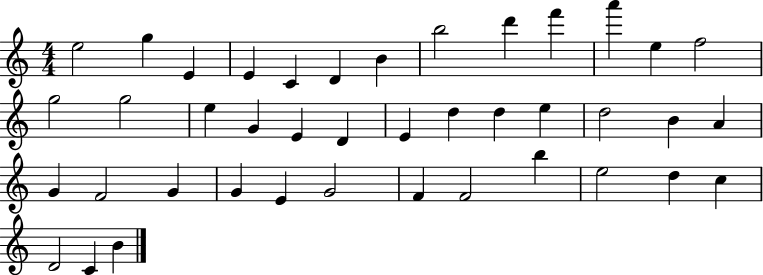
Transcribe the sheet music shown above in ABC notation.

X:1
T:
M:4/4
L:1/8
K:C
e4 g2 E2 | E2 C2 D2 B2 | b4 d'2 f'2 | a'2 e2 f4 |
g4 g4 | e2 G2 E2 D2 | E2 d2 d2 e2 | d4 B2 A2 |
G2 F4 G2 | G2 E2 G4 | F2 F4 b2 | e4 d2 c2 |
D4 C2 B2 |]